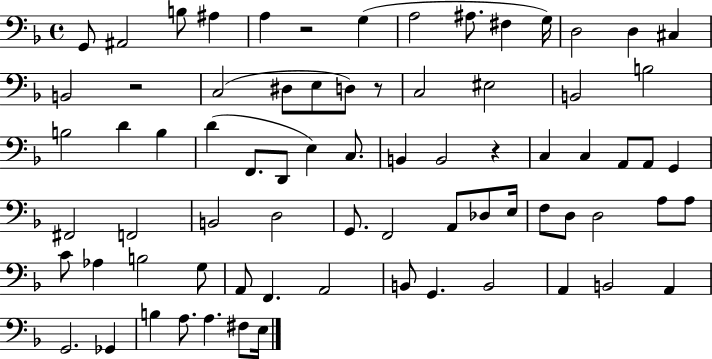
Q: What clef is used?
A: bass